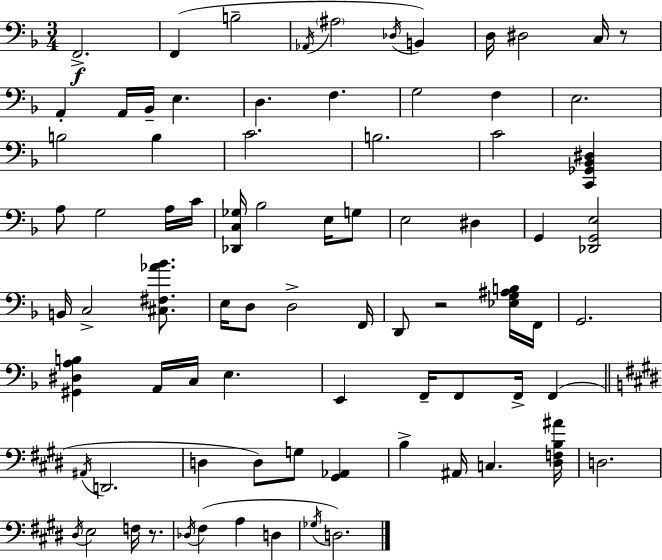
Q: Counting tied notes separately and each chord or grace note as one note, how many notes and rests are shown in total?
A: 80